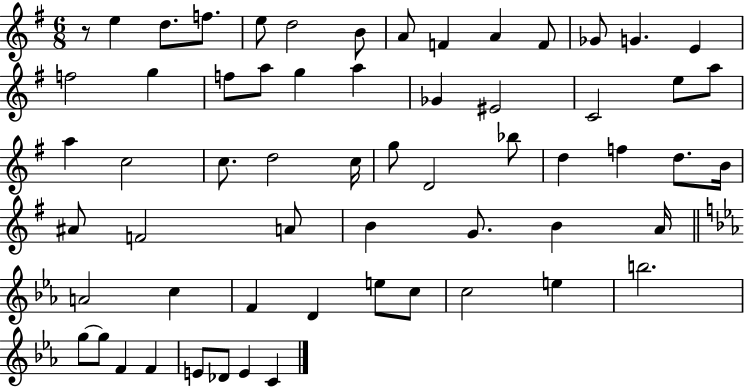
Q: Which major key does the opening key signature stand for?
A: G major